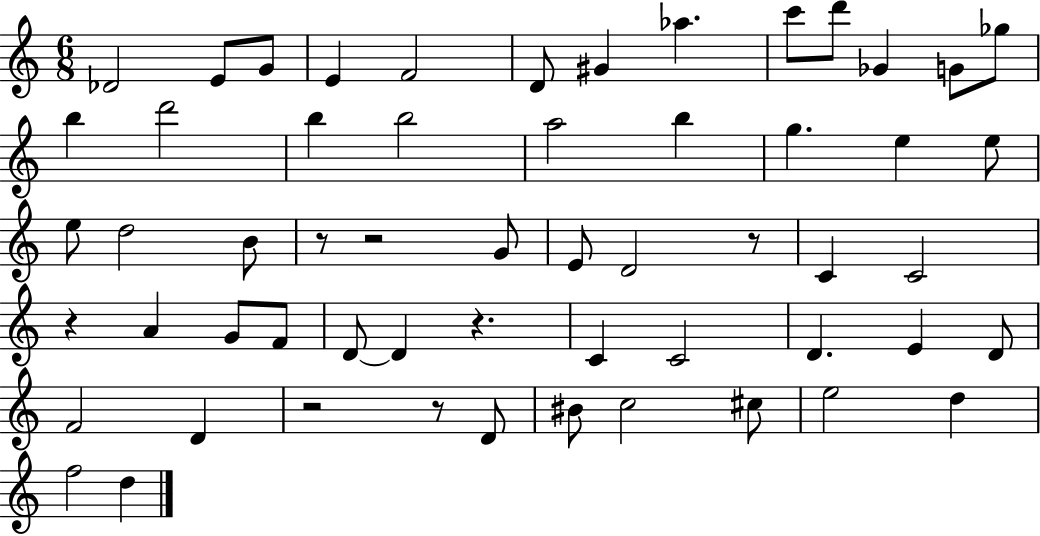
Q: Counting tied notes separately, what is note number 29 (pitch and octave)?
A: C4